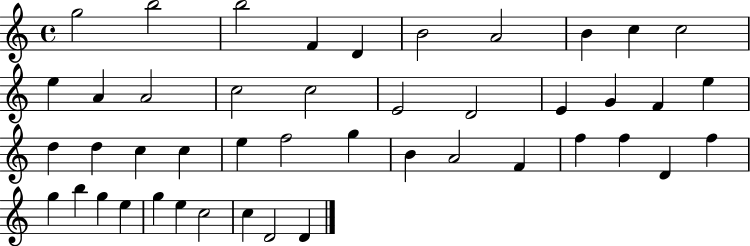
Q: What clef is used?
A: treble